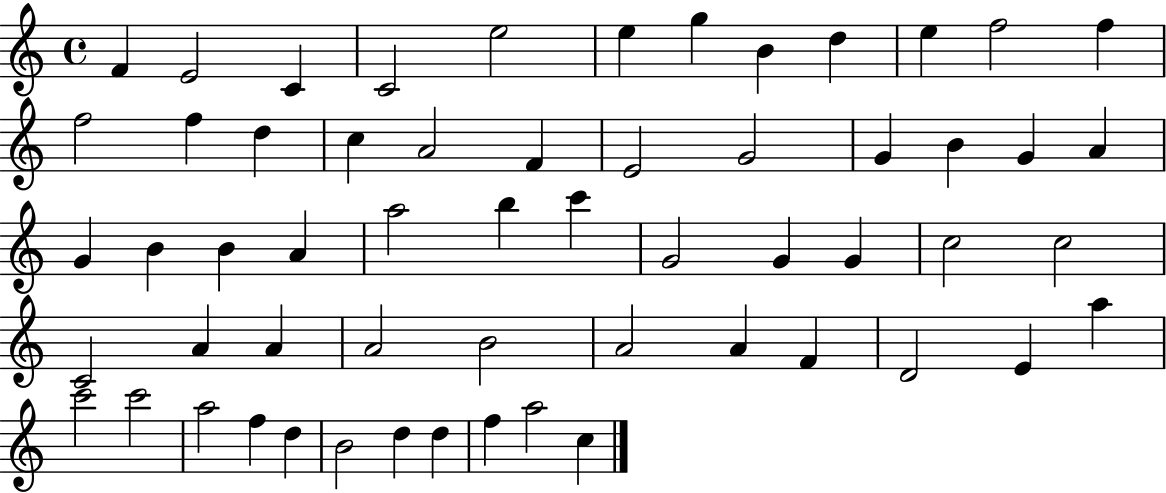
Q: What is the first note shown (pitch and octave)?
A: F4